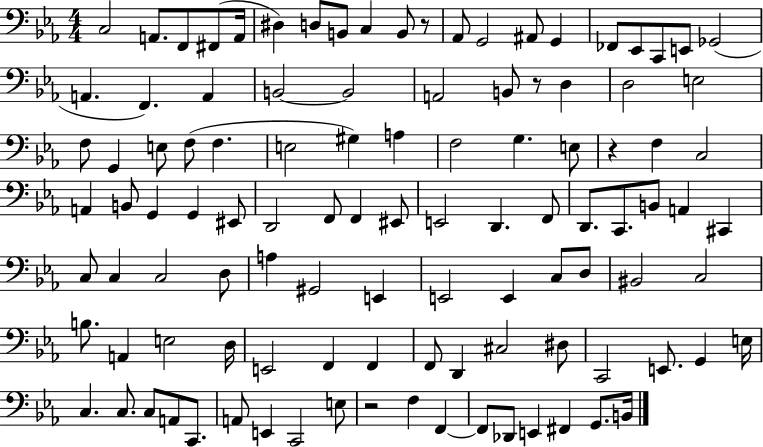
{
  \clef bass
  \numericTimeSignature
  \time 4/4
  \key ees \major
  c2 a,8. f,8 fis,8( a,16 | dis4) d8 b,8 c4 b,8 r8 | aes,8 g,2 ais,8 g,4 | fes,8 ees,8 c,8 e,8 ges,2( | \break a,4. f,4.) a,4 | b,2~ b,2 | a,2 b,8 r8 d4 | d2 e2 | \break f8 g,4 e8 f8( f4. | e2 gis4) a4 | f2 g4. e8 | r4 f4 c2 | \break a,4 b,8 g,4 g,4 eis,8 | d,2 f,8 f,4 eis,8 | e,2 d,4. f,8 | d,8. c,8. b,8 a,4 cis,4 | \break c8 c4 c2 d8 | a4 gis,2 e,4 | e,2 e,4 c8 d8 | bis,2 c2 | \break b8. a,4 e2 d16 | e,2 f,4 f,4 | f,8 d,4 cis2 dis8 | c,2 e,8. g,4 e16 | \break c4. c8. c8 a,8 c,8. | a,8 e,4 c,2 e8 | r2 f4 f,4~ | f,8 des,8 e,4 fis,4 g,8. b,16 | \break \bar "|."
}